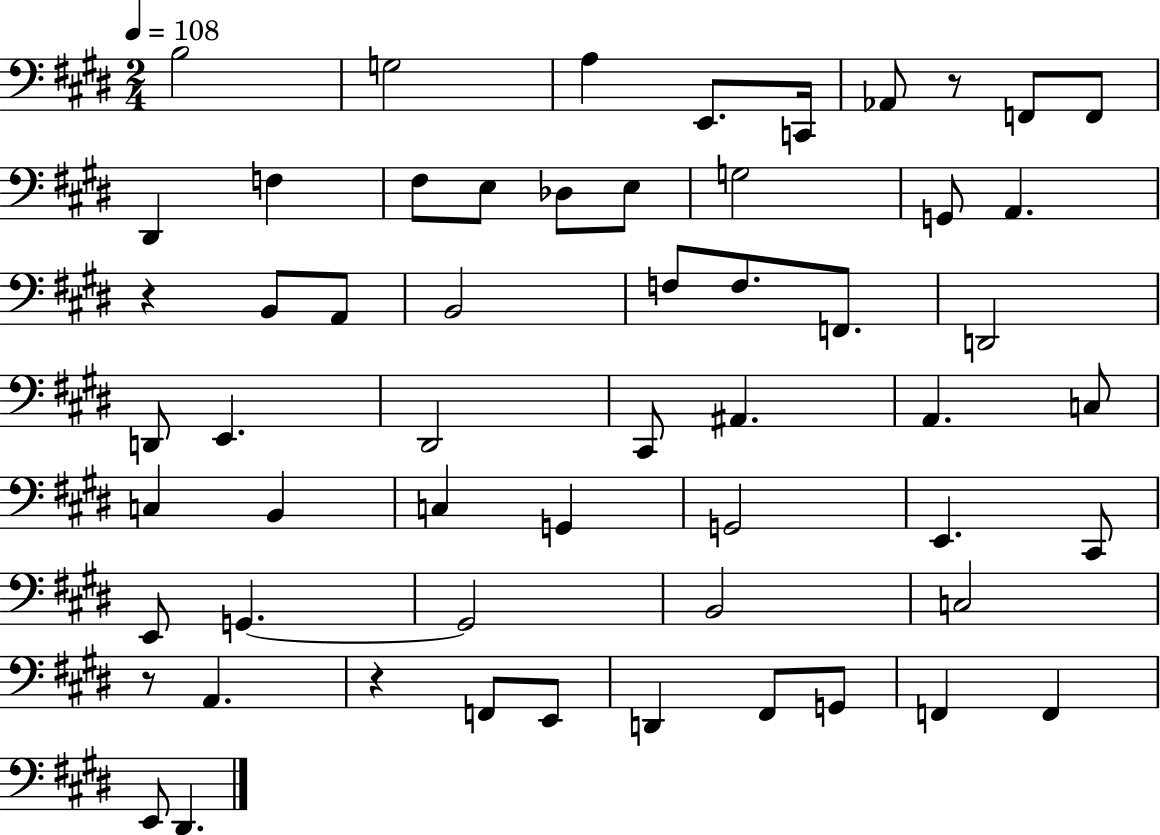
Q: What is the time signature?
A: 2/4